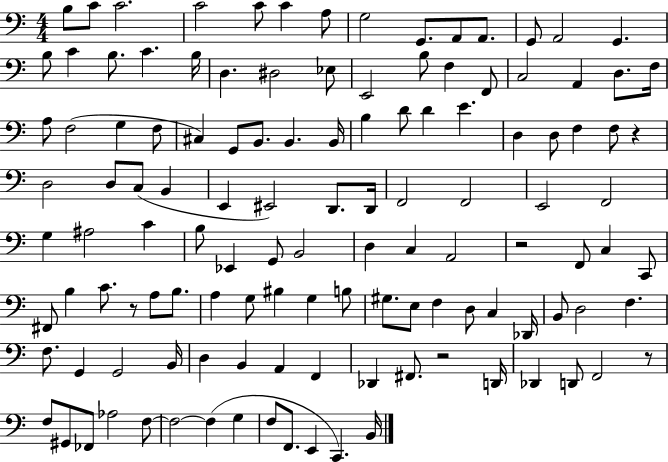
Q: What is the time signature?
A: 4/4